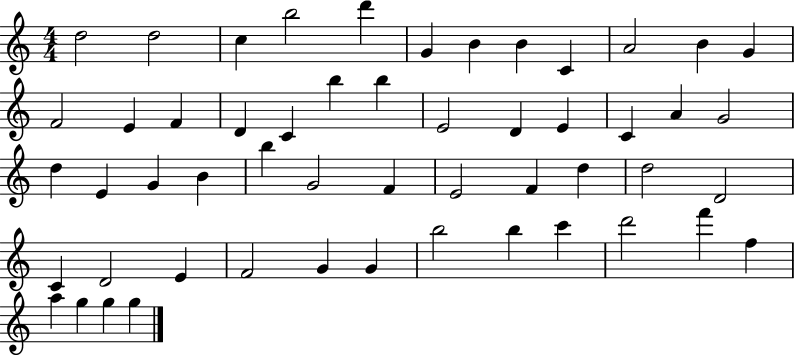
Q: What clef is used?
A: treble